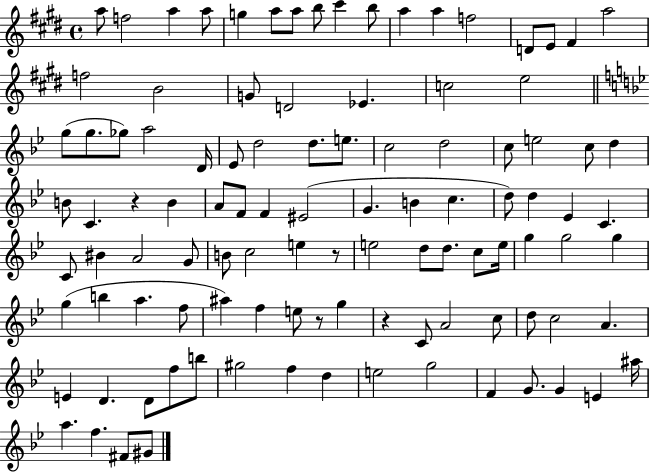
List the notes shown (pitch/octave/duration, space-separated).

A5/e F5/h A5/q A5/e G5/q A5/e A5/e B5/e C#6/q B5/e A5/q A5/q F5/h D4/e E4/e F#4/q A5/h F5/h B4/h G4/e D4/h Eb4/q. C5/h E5/h G5/e G5/e. Gb5/e A5/h D4/s Eb4/e D5/h D5/e. E5/e. C5/h D5/h C5/e E5/h C5/e D5/q B4/e C4/q. R/q B4/q A4/e F4/e F4/q E#4/h G4/q. B4/q C5/q. D5/e D5/q Eb4/q C4/q. C4/e B#4/q A4/h G4/e B4/e C5/h E5/q R/e E5/h D5/e D5/e. C5/e E5/s G5/q G5/h G5/q G5/q B5/q A5/q. F5/e A#5/q F5/q E5/e R/e G5/q R/q C4/e A4/h C5/e D5/e C5/h A4/q. E4/q D4/q. D4/e F5/e B5/e G#5/h F5/q D5/q E5/h G5/h F4/q G4/e. G4/q E4/q A#5/s A5/q. F5/q. F#4/e G#4/e